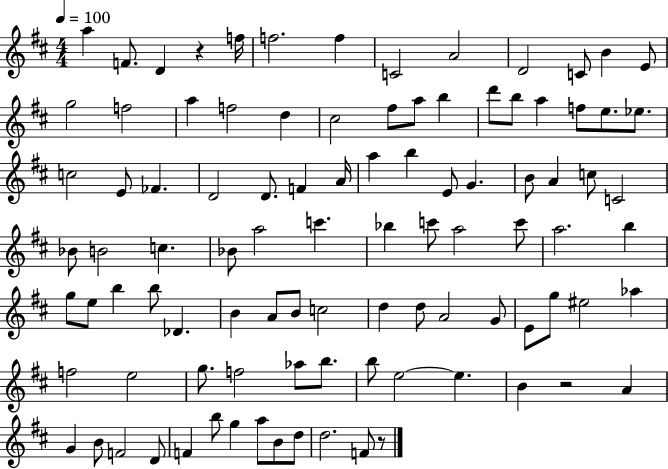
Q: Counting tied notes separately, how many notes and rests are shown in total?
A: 97